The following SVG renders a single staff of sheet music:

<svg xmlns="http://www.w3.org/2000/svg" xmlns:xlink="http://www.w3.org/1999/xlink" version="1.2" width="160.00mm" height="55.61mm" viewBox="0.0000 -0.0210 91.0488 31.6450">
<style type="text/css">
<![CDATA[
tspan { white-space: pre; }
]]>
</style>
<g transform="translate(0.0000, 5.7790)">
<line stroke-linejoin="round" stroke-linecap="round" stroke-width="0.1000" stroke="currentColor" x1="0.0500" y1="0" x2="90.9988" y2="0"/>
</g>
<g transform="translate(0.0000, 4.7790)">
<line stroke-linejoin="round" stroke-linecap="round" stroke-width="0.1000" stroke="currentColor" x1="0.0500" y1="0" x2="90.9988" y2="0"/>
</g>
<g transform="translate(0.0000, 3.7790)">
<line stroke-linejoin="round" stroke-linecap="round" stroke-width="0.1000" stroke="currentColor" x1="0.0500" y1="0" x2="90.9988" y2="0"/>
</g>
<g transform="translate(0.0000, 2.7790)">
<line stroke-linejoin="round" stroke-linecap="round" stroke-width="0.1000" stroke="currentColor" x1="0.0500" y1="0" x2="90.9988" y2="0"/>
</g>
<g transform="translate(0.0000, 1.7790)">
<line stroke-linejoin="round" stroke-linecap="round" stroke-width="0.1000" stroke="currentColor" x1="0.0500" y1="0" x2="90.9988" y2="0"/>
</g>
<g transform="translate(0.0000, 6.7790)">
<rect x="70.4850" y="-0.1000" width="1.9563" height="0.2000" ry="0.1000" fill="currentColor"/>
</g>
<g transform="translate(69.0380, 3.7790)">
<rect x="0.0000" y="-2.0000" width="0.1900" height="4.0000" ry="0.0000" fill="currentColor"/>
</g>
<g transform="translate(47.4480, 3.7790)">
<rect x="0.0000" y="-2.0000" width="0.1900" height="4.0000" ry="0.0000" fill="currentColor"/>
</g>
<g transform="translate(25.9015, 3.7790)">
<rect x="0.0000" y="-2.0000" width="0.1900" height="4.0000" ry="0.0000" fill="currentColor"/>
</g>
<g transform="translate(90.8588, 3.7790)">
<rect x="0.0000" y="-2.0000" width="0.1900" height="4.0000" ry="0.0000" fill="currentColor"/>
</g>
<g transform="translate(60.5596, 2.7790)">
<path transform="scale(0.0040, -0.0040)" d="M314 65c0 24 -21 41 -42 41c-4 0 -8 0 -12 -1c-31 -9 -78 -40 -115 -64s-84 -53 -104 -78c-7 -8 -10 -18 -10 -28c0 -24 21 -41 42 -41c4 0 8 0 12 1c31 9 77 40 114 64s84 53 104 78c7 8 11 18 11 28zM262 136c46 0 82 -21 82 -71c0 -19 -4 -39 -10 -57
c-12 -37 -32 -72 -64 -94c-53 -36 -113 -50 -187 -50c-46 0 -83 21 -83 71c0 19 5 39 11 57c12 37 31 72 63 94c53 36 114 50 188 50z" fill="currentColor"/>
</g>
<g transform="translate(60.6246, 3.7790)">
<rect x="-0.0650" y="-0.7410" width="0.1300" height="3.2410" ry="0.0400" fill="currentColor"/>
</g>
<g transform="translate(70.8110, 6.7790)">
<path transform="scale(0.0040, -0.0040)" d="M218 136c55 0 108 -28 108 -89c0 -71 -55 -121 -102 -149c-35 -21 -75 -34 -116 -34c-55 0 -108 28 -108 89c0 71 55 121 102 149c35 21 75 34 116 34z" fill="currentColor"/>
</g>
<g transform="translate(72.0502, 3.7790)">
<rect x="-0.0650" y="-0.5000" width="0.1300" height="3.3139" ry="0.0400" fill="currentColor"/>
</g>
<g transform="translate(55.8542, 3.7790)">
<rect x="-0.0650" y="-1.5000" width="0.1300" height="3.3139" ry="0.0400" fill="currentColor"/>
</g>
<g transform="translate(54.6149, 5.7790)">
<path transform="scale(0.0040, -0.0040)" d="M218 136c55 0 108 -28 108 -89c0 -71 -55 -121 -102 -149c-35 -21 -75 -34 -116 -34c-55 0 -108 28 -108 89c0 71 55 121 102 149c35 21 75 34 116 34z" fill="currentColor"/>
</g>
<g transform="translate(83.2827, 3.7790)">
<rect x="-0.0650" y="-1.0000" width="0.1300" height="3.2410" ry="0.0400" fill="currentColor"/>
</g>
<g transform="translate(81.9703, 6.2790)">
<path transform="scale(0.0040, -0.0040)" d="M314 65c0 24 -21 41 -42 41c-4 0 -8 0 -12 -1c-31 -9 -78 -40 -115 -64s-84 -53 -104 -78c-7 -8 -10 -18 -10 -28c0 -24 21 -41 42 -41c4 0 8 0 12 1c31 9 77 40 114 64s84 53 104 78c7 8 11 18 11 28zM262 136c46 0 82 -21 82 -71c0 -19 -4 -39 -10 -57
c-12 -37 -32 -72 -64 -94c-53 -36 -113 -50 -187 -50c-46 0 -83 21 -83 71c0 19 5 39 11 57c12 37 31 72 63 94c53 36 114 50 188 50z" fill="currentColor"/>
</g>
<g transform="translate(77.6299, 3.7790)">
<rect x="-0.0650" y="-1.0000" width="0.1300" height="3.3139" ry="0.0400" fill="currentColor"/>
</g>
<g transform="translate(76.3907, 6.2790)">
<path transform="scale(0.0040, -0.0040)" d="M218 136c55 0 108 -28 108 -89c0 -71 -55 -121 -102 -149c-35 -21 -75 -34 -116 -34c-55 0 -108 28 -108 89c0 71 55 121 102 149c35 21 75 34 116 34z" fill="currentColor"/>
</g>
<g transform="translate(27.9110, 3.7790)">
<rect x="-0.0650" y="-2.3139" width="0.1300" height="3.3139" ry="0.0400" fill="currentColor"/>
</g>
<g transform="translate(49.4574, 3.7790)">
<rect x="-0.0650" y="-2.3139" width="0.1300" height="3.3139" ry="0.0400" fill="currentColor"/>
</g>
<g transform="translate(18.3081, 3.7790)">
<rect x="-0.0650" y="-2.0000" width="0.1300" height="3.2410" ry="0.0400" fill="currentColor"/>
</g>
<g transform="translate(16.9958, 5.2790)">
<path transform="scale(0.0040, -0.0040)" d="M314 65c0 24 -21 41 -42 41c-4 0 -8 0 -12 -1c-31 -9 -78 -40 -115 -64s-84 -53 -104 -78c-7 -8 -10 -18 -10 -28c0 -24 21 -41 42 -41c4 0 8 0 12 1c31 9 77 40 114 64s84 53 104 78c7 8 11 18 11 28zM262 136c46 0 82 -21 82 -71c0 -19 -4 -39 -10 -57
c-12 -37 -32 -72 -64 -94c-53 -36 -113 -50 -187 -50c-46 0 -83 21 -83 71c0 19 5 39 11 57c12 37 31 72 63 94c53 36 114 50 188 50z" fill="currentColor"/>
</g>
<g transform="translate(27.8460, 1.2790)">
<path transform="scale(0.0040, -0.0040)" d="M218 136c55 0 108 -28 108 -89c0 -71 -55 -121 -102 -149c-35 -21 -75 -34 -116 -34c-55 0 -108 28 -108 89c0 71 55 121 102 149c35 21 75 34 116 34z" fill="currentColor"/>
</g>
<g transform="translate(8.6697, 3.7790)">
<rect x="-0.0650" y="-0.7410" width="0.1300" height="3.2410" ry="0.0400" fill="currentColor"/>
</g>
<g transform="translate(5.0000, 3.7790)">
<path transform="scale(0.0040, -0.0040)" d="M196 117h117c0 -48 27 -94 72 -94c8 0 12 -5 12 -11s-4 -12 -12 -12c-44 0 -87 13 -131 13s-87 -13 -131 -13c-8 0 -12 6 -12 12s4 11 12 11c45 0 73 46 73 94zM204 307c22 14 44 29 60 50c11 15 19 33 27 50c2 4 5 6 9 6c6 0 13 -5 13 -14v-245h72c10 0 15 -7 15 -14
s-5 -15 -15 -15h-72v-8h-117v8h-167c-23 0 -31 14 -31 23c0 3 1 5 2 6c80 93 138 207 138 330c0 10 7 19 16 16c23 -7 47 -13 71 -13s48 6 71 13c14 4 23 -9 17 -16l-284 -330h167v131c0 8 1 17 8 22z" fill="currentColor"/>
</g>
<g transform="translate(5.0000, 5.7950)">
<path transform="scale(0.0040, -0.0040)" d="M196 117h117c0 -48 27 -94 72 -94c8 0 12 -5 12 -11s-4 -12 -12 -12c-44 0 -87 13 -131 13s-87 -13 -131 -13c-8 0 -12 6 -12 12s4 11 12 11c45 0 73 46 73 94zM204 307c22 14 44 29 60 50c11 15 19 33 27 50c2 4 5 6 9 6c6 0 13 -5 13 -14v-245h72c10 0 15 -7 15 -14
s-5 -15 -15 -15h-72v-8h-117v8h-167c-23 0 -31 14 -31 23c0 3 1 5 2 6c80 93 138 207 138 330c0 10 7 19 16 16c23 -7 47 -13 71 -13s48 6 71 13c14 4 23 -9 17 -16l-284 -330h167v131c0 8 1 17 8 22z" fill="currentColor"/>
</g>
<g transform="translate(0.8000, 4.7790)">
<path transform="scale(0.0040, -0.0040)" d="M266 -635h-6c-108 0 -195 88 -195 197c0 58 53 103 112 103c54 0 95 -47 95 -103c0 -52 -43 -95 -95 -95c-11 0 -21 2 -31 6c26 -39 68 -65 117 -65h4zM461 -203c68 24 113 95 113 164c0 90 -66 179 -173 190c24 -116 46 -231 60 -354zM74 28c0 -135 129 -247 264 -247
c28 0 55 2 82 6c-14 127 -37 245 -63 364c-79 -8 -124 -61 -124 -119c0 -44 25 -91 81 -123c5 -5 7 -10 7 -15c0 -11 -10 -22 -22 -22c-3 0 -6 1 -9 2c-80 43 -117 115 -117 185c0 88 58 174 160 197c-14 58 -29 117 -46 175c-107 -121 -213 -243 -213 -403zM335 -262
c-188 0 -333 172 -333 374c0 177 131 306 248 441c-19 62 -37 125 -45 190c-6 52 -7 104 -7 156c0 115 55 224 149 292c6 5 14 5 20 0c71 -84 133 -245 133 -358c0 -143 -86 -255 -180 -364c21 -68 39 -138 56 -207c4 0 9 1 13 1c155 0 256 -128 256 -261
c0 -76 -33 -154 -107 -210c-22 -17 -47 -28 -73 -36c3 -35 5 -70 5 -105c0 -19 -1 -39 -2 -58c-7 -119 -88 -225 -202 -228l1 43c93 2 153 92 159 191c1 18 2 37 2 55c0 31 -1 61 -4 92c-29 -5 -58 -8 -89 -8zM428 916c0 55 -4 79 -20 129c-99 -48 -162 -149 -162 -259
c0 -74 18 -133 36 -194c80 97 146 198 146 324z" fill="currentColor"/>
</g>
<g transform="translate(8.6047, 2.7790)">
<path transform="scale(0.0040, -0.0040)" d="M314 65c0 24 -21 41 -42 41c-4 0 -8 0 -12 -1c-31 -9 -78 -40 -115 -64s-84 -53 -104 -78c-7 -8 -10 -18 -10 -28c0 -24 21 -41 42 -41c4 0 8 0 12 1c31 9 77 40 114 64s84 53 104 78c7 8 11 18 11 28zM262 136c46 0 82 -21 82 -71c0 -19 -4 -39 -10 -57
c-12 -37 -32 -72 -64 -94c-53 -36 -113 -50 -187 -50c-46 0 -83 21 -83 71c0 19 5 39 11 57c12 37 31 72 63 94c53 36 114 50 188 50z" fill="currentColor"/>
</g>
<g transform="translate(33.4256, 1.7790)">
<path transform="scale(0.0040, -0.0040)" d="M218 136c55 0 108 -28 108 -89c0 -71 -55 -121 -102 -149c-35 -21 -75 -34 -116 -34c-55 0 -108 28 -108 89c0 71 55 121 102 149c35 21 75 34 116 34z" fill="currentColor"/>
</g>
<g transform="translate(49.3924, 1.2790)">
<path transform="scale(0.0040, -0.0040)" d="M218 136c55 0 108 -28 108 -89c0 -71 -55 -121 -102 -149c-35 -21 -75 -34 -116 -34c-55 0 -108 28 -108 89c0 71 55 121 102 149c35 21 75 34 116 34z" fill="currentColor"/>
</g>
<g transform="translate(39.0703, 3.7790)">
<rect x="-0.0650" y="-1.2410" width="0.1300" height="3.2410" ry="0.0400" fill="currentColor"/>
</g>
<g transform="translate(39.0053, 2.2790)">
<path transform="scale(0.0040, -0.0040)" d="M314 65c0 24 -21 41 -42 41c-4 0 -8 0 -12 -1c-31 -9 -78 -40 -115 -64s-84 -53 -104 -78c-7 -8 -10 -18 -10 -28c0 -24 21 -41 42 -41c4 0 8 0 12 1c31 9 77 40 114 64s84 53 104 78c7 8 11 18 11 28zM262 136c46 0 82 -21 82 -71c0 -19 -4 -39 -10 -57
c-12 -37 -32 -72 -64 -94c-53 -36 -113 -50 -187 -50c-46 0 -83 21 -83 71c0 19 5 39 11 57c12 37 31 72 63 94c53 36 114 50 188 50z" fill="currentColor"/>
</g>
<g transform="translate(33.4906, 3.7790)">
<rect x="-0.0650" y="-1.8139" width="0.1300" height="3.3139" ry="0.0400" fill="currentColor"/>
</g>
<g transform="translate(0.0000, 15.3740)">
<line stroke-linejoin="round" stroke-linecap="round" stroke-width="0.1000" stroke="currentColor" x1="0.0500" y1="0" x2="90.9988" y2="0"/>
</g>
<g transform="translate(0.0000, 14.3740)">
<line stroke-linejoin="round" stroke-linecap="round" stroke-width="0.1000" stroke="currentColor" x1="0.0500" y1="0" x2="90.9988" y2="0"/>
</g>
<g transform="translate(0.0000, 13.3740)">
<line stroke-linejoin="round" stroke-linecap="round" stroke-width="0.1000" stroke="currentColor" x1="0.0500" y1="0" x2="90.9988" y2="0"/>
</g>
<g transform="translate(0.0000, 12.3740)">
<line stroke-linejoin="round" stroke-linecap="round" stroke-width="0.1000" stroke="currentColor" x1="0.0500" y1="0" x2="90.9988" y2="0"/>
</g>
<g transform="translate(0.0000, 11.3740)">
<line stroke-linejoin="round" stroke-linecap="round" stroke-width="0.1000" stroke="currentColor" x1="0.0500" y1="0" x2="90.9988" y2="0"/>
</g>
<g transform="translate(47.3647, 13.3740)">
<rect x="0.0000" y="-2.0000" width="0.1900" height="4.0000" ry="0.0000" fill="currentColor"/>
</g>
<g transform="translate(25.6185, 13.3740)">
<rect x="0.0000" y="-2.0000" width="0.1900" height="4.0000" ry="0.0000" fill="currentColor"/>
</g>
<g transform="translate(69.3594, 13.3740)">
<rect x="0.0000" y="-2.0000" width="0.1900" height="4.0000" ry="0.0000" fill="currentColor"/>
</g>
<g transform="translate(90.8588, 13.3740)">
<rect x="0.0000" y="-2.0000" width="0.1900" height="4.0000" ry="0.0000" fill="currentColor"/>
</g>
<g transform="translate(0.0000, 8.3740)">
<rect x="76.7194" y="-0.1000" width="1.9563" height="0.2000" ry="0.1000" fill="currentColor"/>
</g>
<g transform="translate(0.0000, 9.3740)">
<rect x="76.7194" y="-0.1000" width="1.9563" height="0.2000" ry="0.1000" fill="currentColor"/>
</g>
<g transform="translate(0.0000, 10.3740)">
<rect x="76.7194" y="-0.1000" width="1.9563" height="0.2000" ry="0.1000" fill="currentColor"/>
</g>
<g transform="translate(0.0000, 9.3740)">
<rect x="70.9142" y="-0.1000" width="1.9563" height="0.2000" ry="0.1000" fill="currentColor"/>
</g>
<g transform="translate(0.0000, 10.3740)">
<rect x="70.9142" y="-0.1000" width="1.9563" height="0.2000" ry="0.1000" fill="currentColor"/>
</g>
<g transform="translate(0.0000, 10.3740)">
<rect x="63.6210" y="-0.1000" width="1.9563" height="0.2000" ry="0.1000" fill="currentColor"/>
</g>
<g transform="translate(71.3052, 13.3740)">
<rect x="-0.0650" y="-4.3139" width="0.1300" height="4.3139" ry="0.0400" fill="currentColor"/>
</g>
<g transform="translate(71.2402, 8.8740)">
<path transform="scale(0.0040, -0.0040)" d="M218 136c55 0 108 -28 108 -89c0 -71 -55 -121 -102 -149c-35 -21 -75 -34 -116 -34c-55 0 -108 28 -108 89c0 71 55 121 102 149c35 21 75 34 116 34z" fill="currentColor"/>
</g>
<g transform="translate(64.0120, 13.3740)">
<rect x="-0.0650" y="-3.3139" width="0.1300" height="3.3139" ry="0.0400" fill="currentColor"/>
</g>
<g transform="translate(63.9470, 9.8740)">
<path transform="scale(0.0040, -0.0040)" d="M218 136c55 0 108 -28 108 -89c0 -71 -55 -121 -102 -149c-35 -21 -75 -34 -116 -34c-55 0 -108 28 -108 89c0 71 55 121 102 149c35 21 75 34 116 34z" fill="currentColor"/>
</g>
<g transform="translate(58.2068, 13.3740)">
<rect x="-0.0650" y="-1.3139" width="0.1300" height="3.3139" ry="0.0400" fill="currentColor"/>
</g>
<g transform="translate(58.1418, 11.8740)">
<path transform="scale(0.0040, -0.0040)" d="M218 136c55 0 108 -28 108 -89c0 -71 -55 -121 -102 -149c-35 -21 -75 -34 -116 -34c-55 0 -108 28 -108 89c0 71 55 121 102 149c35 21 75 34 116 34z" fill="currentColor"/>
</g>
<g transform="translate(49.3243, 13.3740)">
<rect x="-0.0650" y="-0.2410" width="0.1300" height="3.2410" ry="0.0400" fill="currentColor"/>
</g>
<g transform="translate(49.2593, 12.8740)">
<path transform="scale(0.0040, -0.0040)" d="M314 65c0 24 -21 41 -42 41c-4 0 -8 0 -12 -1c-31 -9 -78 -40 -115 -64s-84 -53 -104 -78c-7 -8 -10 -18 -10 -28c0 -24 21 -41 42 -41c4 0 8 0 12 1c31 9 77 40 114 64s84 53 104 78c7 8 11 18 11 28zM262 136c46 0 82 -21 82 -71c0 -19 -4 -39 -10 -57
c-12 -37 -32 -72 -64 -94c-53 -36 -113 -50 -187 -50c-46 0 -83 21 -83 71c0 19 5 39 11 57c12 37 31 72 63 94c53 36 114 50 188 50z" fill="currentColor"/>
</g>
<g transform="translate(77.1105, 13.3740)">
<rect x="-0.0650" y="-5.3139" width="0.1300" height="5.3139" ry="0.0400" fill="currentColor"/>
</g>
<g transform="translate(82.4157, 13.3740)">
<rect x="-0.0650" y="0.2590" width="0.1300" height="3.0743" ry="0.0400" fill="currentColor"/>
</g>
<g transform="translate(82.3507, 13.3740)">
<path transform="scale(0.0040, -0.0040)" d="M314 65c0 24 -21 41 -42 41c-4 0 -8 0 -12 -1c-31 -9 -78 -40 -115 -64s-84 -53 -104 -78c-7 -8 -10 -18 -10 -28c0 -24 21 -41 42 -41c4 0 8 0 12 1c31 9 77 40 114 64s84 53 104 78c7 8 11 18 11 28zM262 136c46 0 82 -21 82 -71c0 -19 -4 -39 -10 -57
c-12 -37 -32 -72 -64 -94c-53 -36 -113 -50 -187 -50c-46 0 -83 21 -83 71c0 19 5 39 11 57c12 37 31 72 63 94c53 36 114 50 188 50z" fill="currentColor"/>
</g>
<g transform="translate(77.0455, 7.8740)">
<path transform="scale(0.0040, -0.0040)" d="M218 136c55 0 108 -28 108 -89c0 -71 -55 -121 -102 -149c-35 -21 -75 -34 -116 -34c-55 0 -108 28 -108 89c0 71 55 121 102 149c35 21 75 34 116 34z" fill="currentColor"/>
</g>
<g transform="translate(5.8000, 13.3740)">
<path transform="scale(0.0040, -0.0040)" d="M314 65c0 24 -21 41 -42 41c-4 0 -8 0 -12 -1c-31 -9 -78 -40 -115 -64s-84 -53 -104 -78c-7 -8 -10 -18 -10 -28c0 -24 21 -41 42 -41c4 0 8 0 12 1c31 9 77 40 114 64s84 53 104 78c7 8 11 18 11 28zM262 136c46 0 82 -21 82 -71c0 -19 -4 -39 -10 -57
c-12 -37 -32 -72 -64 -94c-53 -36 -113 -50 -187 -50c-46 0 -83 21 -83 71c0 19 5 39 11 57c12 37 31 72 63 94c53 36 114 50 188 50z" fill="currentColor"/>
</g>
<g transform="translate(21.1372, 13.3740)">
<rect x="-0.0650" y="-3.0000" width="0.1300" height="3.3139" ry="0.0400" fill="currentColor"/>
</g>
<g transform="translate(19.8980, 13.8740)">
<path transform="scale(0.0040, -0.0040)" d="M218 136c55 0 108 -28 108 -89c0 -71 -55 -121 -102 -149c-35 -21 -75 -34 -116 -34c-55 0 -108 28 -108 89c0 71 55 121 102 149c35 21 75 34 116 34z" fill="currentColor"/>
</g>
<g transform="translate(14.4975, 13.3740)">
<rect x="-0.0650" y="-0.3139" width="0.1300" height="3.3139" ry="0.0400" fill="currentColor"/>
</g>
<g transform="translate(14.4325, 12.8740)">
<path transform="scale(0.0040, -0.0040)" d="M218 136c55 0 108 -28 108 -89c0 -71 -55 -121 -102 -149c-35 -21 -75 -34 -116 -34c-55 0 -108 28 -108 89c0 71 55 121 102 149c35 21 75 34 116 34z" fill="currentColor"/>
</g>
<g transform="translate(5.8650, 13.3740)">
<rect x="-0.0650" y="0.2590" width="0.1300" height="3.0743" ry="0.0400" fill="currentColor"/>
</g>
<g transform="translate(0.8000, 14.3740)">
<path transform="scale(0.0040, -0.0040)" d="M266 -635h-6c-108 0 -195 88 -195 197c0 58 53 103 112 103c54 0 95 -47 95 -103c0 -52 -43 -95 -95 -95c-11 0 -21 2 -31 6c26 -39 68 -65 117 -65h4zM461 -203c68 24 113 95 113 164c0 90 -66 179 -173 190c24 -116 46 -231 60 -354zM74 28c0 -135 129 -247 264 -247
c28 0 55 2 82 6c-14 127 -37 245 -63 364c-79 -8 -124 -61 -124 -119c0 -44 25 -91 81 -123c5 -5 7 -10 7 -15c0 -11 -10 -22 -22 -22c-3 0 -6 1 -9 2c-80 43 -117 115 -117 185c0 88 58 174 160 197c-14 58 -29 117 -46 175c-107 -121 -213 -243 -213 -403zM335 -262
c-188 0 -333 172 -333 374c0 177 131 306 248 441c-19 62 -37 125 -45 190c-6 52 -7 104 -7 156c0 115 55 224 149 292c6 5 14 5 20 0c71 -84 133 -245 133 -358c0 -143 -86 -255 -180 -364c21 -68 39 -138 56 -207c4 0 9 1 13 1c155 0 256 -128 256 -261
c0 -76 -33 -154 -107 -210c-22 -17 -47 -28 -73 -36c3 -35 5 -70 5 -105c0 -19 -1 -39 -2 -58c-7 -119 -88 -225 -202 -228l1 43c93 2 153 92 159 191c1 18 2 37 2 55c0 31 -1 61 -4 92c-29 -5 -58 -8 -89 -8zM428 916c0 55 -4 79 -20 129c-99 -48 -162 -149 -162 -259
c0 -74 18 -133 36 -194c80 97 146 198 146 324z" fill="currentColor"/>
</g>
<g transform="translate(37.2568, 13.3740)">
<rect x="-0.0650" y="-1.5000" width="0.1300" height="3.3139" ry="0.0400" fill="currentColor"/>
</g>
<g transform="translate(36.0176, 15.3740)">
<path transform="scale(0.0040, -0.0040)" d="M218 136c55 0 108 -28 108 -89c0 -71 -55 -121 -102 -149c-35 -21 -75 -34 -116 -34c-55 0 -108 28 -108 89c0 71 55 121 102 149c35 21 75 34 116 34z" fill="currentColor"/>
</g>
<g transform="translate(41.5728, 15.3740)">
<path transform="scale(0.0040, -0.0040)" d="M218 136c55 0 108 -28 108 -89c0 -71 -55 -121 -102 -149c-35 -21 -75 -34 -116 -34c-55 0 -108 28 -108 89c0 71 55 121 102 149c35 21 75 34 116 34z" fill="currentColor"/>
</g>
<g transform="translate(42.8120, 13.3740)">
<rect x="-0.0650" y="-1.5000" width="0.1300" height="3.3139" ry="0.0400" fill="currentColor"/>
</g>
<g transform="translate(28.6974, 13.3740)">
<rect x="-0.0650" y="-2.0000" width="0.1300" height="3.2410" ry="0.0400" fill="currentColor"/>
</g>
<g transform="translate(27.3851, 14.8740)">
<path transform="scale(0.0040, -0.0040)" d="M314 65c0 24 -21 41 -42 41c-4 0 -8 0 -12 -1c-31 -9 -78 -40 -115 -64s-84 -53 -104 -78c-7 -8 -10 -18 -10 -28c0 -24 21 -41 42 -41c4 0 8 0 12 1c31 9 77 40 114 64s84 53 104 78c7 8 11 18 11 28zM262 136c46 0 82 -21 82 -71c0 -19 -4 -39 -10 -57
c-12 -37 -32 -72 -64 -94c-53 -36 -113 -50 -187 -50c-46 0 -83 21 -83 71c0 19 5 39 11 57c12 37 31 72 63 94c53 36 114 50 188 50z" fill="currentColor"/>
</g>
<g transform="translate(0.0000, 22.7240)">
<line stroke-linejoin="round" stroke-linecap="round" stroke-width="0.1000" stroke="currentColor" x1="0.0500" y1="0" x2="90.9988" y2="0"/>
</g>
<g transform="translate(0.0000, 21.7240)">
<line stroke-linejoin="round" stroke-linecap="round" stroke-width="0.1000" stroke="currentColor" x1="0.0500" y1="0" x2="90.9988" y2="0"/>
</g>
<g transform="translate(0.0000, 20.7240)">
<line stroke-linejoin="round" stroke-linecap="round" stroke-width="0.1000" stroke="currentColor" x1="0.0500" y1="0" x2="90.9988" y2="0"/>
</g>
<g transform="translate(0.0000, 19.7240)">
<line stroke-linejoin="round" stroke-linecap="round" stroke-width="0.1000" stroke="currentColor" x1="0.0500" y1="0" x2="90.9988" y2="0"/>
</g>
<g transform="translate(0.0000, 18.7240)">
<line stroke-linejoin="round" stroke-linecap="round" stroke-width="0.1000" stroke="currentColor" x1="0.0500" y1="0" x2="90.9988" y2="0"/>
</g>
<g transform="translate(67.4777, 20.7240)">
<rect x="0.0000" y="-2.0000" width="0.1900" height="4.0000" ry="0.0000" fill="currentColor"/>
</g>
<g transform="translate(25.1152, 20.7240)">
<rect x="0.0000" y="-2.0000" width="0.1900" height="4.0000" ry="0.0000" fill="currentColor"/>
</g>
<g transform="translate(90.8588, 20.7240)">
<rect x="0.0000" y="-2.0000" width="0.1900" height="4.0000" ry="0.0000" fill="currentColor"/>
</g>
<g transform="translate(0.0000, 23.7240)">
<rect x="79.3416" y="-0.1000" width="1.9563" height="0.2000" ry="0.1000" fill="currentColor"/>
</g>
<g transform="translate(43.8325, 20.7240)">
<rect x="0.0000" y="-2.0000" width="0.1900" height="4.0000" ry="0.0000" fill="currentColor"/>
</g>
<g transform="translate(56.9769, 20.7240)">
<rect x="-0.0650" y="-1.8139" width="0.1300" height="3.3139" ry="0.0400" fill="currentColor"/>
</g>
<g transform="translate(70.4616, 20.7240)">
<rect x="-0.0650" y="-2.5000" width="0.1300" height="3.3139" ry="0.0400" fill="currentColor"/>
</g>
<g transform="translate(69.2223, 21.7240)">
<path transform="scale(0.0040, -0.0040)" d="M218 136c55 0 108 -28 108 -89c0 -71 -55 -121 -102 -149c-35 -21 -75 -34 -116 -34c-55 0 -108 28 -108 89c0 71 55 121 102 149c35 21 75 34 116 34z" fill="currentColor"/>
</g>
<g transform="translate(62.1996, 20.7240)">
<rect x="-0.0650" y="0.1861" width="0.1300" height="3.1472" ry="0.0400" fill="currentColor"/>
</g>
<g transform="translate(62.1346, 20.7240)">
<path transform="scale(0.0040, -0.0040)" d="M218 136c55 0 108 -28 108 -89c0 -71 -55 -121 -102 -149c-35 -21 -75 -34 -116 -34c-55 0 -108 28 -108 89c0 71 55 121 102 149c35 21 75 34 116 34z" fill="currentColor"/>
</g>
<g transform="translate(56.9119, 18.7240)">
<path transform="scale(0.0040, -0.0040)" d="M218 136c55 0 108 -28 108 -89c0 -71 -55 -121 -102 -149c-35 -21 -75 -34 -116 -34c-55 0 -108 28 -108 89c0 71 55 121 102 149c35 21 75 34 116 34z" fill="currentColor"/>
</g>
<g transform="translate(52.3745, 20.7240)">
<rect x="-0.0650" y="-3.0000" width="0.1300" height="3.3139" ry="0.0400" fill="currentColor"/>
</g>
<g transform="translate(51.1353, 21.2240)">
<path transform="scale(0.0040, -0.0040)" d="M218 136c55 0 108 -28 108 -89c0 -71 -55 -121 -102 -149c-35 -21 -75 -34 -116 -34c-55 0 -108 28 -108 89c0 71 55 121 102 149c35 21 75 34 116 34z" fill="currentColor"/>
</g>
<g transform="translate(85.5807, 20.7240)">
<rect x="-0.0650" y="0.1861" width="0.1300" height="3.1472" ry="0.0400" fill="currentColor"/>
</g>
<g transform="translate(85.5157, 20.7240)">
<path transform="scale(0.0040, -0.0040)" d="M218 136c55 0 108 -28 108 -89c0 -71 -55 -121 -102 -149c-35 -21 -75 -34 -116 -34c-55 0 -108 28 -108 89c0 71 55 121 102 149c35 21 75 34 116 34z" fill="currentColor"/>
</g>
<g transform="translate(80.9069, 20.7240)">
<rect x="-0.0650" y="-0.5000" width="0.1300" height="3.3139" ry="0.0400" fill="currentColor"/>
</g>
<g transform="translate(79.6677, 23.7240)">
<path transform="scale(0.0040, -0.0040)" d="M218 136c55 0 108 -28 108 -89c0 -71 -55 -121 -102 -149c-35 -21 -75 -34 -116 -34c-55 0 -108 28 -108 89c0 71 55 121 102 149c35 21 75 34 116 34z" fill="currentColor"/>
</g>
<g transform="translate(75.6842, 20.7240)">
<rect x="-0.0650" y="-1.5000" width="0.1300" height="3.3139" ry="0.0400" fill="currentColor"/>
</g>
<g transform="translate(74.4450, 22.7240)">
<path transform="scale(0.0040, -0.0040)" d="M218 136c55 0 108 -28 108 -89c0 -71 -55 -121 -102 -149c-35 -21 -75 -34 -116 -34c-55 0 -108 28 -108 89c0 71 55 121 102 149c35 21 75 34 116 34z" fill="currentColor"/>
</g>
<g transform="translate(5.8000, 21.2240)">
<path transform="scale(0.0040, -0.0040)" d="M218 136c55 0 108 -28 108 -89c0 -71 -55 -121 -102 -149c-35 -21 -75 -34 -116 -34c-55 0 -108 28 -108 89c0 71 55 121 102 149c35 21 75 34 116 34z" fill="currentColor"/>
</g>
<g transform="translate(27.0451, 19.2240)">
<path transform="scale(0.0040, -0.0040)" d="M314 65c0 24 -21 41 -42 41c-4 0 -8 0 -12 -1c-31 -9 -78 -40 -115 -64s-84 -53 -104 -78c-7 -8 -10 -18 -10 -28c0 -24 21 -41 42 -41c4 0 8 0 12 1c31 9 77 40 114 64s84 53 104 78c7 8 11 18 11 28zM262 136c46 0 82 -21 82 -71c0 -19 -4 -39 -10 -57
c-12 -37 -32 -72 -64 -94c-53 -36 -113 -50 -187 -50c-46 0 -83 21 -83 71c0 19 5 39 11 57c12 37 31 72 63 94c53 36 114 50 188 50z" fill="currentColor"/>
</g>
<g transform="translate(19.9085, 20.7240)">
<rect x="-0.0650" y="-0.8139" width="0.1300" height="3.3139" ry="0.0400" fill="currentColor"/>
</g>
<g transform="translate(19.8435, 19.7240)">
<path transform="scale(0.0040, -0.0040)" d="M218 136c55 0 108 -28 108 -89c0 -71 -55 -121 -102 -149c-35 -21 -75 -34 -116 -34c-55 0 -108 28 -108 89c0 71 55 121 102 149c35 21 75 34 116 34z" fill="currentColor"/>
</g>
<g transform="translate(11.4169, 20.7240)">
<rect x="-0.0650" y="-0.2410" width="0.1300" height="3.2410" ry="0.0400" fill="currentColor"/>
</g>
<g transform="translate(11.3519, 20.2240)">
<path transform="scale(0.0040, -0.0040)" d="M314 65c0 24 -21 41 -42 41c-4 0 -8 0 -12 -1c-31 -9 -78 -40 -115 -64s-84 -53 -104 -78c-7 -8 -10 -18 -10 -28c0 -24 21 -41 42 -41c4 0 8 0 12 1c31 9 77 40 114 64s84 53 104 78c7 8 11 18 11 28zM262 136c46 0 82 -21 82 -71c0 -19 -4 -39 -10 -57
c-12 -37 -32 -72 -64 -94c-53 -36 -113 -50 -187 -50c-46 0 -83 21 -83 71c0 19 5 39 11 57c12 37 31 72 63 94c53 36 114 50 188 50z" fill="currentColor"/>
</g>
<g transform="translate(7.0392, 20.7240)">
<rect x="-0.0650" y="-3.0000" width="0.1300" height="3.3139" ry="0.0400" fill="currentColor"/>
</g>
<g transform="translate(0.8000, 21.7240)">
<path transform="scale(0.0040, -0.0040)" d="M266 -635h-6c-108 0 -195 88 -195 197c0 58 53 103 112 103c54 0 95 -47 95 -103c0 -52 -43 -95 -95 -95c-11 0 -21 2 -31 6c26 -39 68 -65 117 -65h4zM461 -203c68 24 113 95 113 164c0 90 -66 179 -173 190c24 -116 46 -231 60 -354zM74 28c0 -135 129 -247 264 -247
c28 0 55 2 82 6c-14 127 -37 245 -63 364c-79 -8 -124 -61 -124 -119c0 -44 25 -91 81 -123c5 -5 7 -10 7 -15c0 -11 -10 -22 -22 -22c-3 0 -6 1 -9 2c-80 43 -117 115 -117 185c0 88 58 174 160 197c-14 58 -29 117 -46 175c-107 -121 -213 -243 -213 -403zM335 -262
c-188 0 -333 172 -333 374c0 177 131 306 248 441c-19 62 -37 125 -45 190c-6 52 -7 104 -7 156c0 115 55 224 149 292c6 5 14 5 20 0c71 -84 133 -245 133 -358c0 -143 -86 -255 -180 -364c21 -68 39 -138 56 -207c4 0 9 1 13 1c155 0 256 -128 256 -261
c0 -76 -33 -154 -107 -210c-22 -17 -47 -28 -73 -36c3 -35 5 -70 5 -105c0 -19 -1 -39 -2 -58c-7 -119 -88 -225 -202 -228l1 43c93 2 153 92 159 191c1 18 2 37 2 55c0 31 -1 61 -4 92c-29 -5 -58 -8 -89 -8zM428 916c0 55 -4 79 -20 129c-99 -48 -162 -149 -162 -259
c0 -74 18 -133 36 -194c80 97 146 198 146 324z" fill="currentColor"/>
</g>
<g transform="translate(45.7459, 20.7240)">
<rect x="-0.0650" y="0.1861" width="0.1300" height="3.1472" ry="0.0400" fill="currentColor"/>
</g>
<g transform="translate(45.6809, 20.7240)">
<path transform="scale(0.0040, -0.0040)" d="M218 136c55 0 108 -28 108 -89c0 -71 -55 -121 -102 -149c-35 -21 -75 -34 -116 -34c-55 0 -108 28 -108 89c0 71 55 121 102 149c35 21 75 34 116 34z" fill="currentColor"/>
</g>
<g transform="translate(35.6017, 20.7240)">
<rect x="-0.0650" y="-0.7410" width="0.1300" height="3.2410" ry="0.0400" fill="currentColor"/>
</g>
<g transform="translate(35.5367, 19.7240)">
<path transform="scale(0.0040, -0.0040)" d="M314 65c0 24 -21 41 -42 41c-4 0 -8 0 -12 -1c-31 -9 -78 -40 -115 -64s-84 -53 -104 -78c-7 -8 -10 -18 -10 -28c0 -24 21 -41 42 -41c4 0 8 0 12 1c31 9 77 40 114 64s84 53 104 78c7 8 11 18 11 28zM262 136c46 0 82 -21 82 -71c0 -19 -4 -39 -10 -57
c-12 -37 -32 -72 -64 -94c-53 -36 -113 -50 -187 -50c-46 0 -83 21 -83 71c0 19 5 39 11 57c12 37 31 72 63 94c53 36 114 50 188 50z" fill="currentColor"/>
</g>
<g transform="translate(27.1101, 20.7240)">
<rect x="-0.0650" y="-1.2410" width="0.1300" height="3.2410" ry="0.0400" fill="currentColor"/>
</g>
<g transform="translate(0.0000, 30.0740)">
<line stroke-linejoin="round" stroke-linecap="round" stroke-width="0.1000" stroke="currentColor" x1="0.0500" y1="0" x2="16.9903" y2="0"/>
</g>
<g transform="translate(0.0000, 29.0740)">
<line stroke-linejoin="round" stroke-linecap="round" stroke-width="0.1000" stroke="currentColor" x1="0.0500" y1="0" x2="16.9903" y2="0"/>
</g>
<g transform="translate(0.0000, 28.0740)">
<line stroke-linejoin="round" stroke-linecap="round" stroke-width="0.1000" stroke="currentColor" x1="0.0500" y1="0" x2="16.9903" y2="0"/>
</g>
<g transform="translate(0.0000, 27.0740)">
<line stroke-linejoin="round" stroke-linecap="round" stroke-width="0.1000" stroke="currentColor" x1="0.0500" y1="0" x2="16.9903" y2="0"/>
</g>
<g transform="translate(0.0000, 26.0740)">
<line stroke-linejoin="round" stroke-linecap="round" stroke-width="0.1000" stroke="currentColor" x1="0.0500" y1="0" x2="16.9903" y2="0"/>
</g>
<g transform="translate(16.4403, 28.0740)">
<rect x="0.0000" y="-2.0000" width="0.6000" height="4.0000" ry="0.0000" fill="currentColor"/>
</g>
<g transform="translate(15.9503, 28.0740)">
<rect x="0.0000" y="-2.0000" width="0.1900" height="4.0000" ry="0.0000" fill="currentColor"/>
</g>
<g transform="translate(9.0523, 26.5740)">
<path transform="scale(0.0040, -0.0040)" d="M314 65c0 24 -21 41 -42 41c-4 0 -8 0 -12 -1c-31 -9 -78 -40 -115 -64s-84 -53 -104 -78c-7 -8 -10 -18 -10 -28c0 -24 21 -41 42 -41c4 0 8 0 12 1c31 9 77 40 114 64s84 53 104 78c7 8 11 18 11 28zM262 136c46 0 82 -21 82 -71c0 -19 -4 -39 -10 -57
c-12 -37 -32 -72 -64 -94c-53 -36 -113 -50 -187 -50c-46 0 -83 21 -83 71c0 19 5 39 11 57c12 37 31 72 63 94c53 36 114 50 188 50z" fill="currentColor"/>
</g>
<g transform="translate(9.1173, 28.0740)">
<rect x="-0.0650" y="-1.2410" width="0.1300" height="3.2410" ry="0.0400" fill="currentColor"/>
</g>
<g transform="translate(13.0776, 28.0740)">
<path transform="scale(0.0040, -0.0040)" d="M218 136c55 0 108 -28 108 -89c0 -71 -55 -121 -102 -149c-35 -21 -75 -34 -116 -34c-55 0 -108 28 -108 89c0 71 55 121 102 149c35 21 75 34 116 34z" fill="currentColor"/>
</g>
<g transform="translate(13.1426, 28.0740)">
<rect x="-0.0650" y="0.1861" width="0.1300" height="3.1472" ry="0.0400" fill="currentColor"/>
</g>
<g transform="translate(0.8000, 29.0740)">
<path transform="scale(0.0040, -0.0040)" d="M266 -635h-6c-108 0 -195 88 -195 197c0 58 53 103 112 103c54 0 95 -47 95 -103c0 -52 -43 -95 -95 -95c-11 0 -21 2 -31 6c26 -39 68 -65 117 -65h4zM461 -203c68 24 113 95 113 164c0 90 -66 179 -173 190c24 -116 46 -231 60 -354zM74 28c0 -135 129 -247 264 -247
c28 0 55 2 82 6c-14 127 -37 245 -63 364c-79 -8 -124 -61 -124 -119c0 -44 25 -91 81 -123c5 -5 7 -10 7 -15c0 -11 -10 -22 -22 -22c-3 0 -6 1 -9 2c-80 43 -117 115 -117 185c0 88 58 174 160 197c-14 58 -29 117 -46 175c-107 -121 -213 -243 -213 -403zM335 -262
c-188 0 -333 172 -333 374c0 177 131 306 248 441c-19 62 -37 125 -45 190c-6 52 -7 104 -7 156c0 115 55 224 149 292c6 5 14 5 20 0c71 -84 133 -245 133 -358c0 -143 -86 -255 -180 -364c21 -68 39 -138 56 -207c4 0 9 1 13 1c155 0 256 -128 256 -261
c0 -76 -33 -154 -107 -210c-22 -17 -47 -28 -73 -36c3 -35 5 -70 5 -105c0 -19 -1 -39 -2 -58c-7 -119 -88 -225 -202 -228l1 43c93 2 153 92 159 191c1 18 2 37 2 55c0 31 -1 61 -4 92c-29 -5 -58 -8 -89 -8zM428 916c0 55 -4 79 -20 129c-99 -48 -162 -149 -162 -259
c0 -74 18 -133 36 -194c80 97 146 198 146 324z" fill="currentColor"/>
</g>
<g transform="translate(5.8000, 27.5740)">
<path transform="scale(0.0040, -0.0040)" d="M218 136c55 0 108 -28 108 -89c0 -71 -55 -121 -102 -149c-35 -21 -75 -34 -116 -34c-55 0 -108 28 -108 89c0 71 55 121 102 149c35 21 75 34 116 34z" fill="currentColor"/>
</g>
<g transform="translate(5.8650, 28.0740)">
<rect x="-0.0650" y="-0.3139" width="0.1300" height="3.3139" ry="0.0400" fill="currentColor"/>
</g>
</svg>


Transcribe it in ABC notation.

X:1
T:
M:4/4
L:1/8
K:C
d4 F4 | g2 f2 e4 | g2 E2 d4 | C2 D2 D4 |
B4 c2 A2 | F4 E2 E2 | c4 e2 b2 | d'2 f'2 B4 |
A2 c4 d2 | e4 d4 | B2 A2 f2 B2 | G2 E2 C2 B2 |
c2 e4 B2 |]